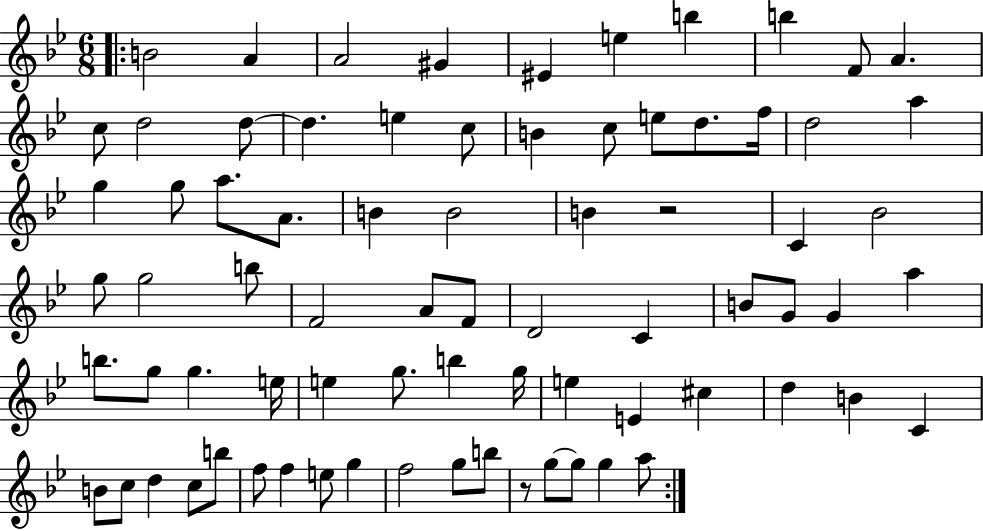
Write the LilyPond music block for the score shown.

{
  \clef treble
  \numericTimeSignature
  \time 6/8
  \key bes \major
  \repeat volta 2 { \bar ".|:" b'2 a'4 | a'2 gis'4 | eis'4 e''4 b''4 | b''4 f'8 a'4. | \break c''8 d''2 d''8~ | d''4. e''4 c''8 | b'4 c''8 e''8 d''8. f''16 | d''2 a''4 | \break g''4 g''8 a''8. a'8. | b'4 b'2 | b'4 r2 | c'4 bes'2 | \break g''8 g''2 b''8 | f'2 a'8 f'8 | d'2 c'4 | b'8 g'8 g'4 a''4 | \break b''8. g''8 g''4. e''16 | e''4 g''8. b''4 g''16 | e''4 e'4 cis''4 | d''4 b'4 c'4 | \break b'8 c''8 d''4 c''8 b''8 | f''8 f''4 e''8 g''4 | f''2 g''8 b''8 | r8 g''8~ g''8 g''4 a''8 | \break }
}